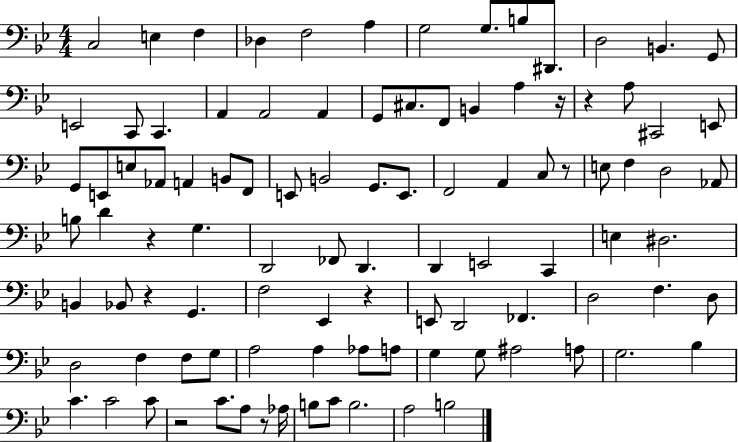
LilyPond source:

{
  \clef bass
  \numericTimeSignature
  \time 4/4
  \key bes \major
  c2 e4 f4 | des4 f2 a4 | g2 g8. b8 dis,8. | d2 b,4. g,8 | \break e,2 c,8 c,4. | a,4 a,2 a,4 | g,8 cis8. f,8 b,4 a4 r16 | r4 a8 cis,2 e,8 | \break g,8 e,8 e8 aes,8 a,4 b,8 f,8 | e,8 b,2 g,8. e,8. | f,2 a,4 c8 r8 | e8 f4 d2 aes,8 | \break b8 d'4 r4 g4. | d,2 fes,8 d,4. | d,4 e,2 c,4 | e4 dis2. | \break b,4 bes,8 r4 g,4. | f2 ees,4 r4 | e,8 d,2 fes,4. | d2 f4. d8 | \break d2 f4 f8 g8 | a2 a4 aes8 a8 | g4 g8 ais2 a8 | g2. bes4 | \break c'4. c'2 c'8 | r2 c'8. a8 r8 aes16 | b8 c'8 b2. | a2 b2 | \break \bar "|."
}